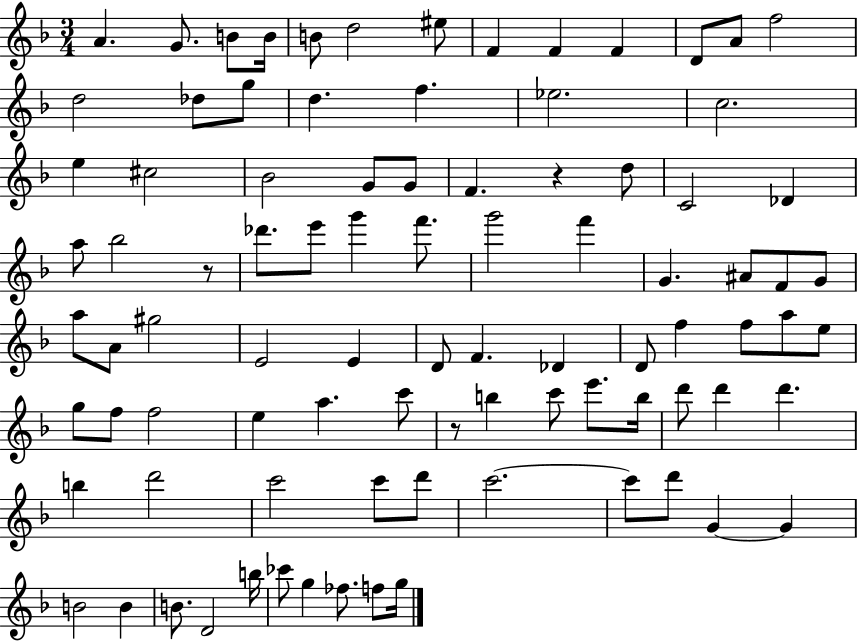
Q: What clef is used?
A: treble